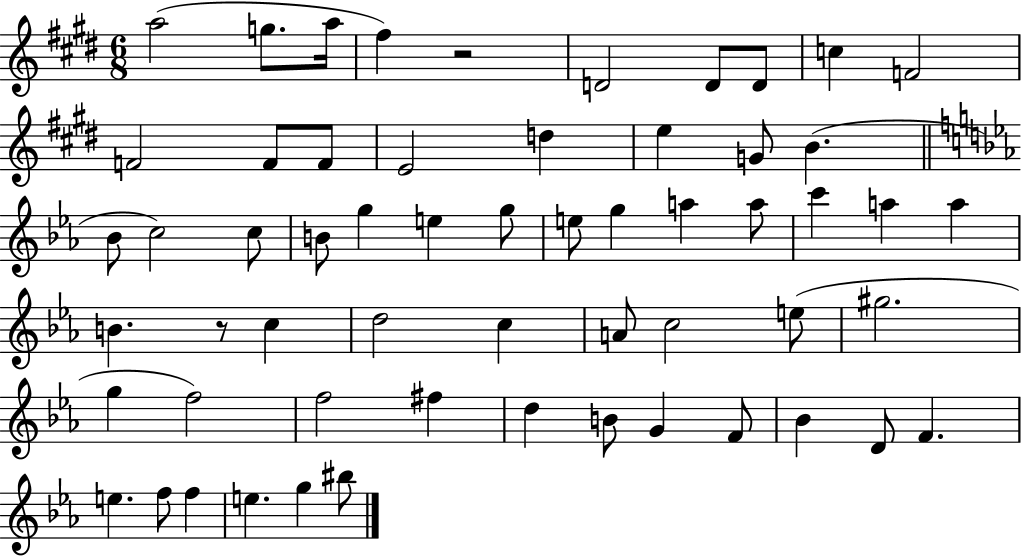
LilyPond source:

{
  \clef treble
  \numericTimeSignature
  \time 6/8
  \key e \major
  a''2( g''8. a''16 | fis''4) r2 | d'2 d'8 d'8 | c''4 f'2 | \break f'2 f'8 f'8 | e'2 d''4 | e''4 g'8 b'4.( | \bar "||" \break \key c \minor bes'8 c''2) c''8 | b'8 g''4 e''4 g''8 | e''8 g''4 a''4 a''8 | c'''4 a''4 a''4 | \break b'4. r8 c''4 | d''2 c''4 | a'8 c''2 e''8( | gis''2. | \break g''4 f''2) | f''2 fis''4 | d''4 b'8 g'4 f'8 | bes'4 d'8 f'4. | \break e''4. f''8 f''4 | e''4. g''4 bis''8 | \bar "|."
}